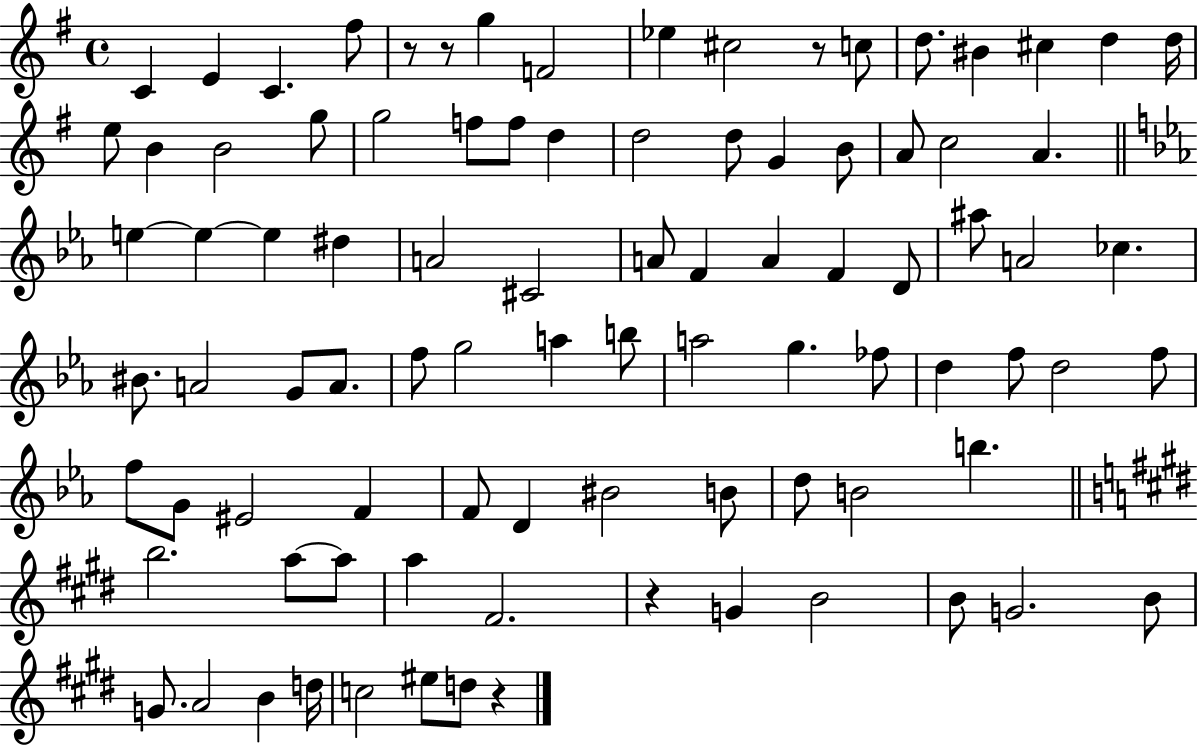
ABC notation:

X:1
T:
M:C
L:1/8
K:G
C2 E2 C3 f | z z g2 =F4 | _e2 ^c4 z =c | d3/2 ^B2 ^c2 d2 d/2 |
e B2 B4 g | g4 =f =f d2 | d4 d G2 B | A c4 A3 ||
K:Eb
=e2- =e2- =e2 ^d2 | =A4 ^C4 | =A F2 =A2 F2 D | ^a =A4 _c3 |
^B3/2 =A4 G =A3/2 | f g4 =a2 =b | =a4 g3 _f | d2 f d4 f |
f G ^E4 F2 | F D2 ^B4 =B | d =B4 =b3 ||
K:E
b6 a- a | a2 F6 | z2 =G2 B4 | B =G6 B |
=G3/2 A4 B2 =d/2 | =c4 ^e =d z2 |]